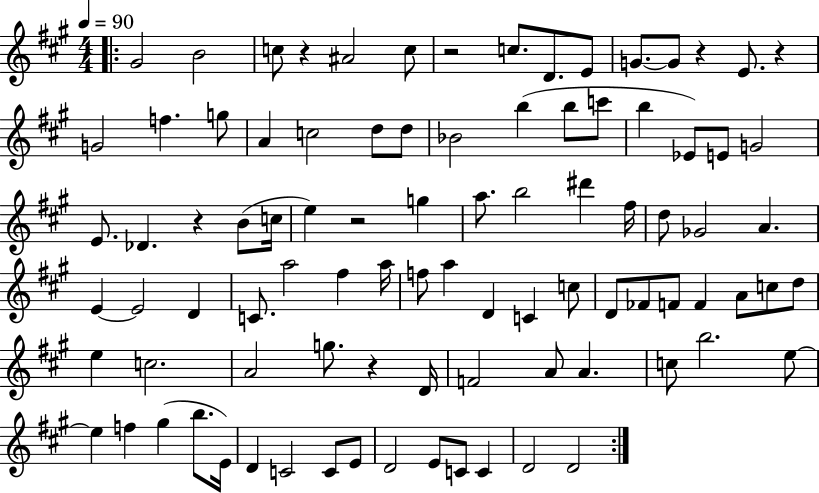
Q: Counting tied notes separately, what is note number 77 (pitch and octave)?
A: C4